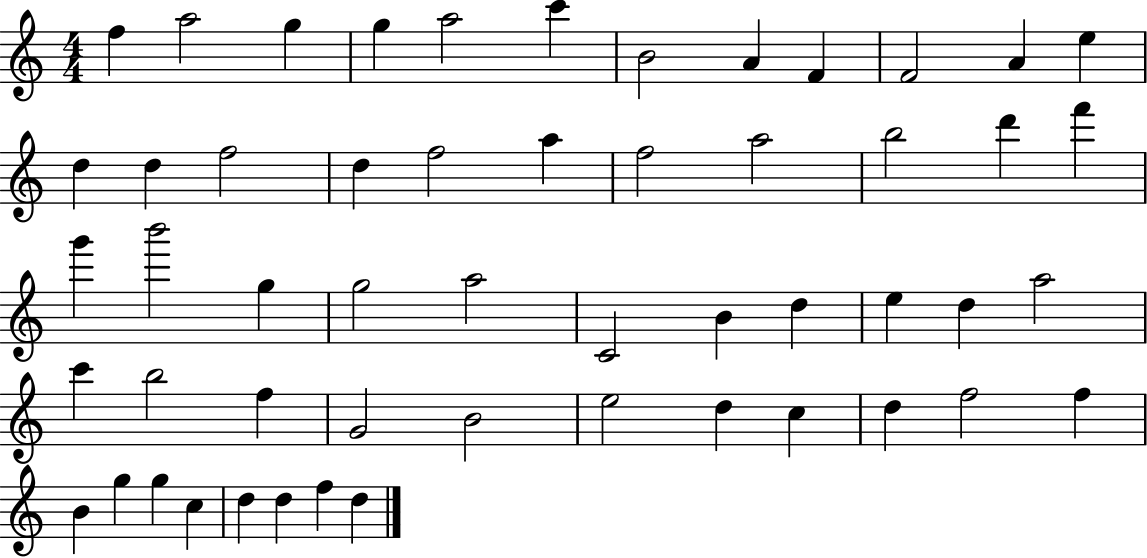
F5/q A5/h G5/q G5/q A5/h C6/q B4/h A4/q F4/q F4/h A4/q E5/q D5/q D5/q F5/h D5/q F5/h A5/q F5/h A5/h B5/h D6/q F6/q G6/q B6/h G5/q G5/h A5/h C4/h B4/q D5/q E5/q D5/q A5/h C6/q B5/h F5/q G4/h B4/h E5/h D5/q C5/q D5/q F5/h F5/q B4/q G5/q G5/q C5/q D5/q D5/q F5/q D5/q